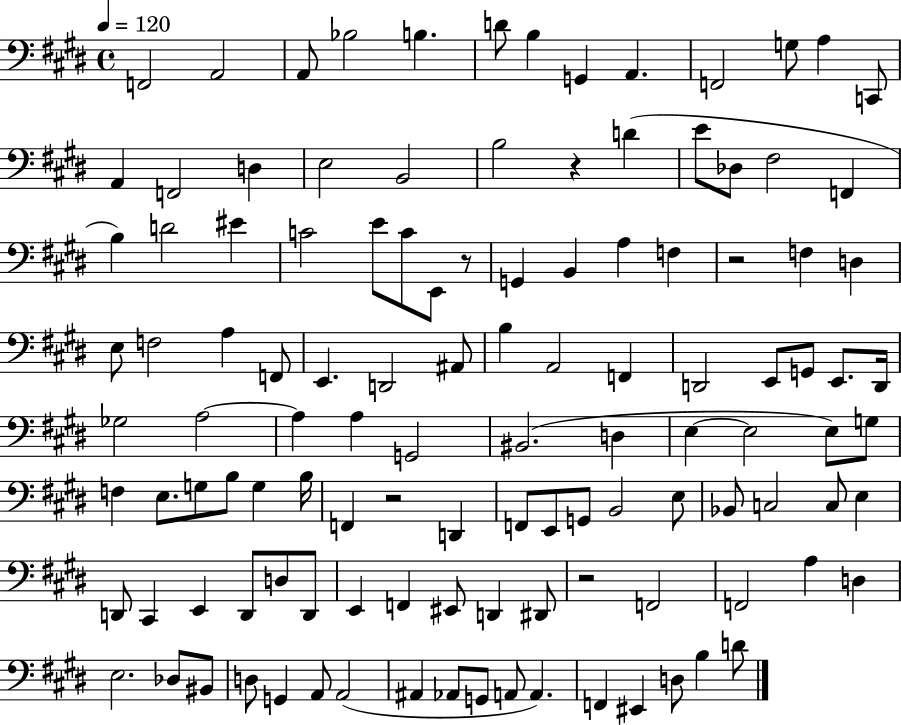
{
  \clef bass
  \time 4/4
  \defaultTimeSignature
  \key e \major
  \tempo 4 = 120
  f,2 a,2 | a,8 bes2 b4. | d'8 b4 g,4 a,4. | f,2 g8 a4 c,8 | \break a,4 f,2 d4 | e2 b,2 | b2 r4 d'4( | e'8 des8 fis2 f,4 | \break b4) d'2 eis'4 | c'2 e'8 c'8 e,8 r8 | g,4 b,4 a4 f4 | r2 f4 d4 | \break e8 f2 a4 f,8 | e,4. d,2 ais,8 | b4 a,2 f,4 | d,2 e,8 g,8 e,8. d,16 | \break ges2 a2~ | a4 a4 g,2 | bis,2.( d4 | e4~ e2 e8) g8 | \break f4 e8. g8 b8 g4 b16 | f,4 r2 d,4 | f,8 e,8 g,8 b,2 e8 | bes,8 c2 c8 e4 | \break d,8 cis,4 e,4 d,8 d8 d,8 | e,4 f,4 eis,8 d,4 dis,8 | r2 f,2 | f,2 a4 d4 | \break e2. des8 bis,8 | d8 g,4 a,8 a,2( | ais,4 aes,8 g,8 a,8 a,4.) | f,4 eis,4 d8 b4 d'8 | \break \bar "|."
}